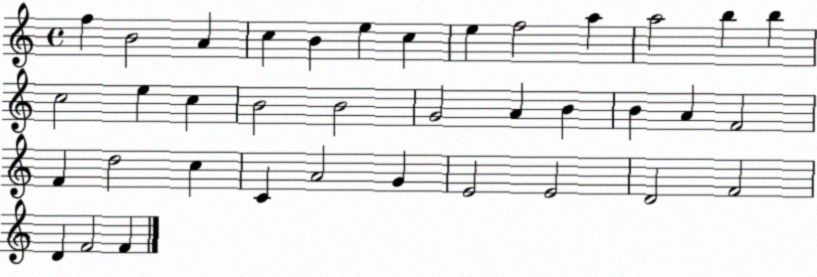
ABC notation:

X:1
T:
M:C
L:1/8
K:C
f2 B4 A2 | c2 B2 e2 c2 | e2 f4 a2 | a4 b2 b2 |
c4 e2 c2 | B4 B4 | G4 A2 B2 | B2 A2 F4 |
F2 d4 c2 | C2 A4 G2 | E4 E4 | D4 F4 |
D2 F4 F2 |]